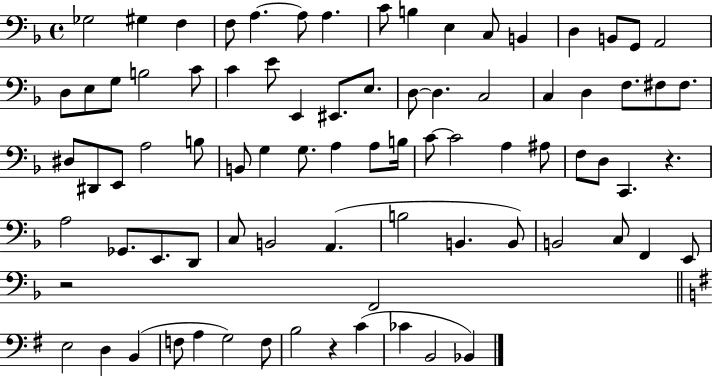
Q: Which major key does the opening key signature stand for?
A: F major